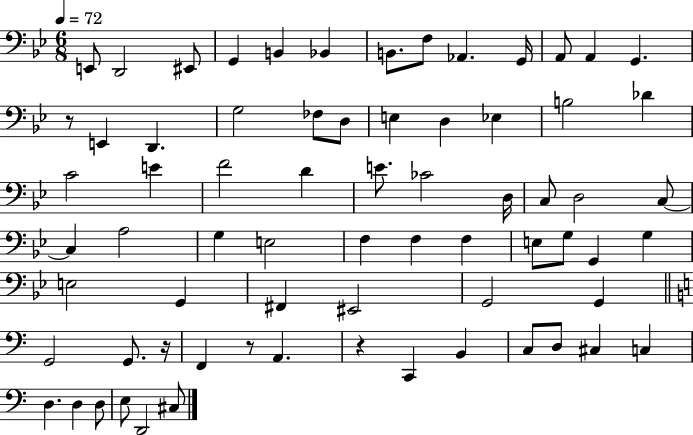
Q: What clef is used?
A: bass